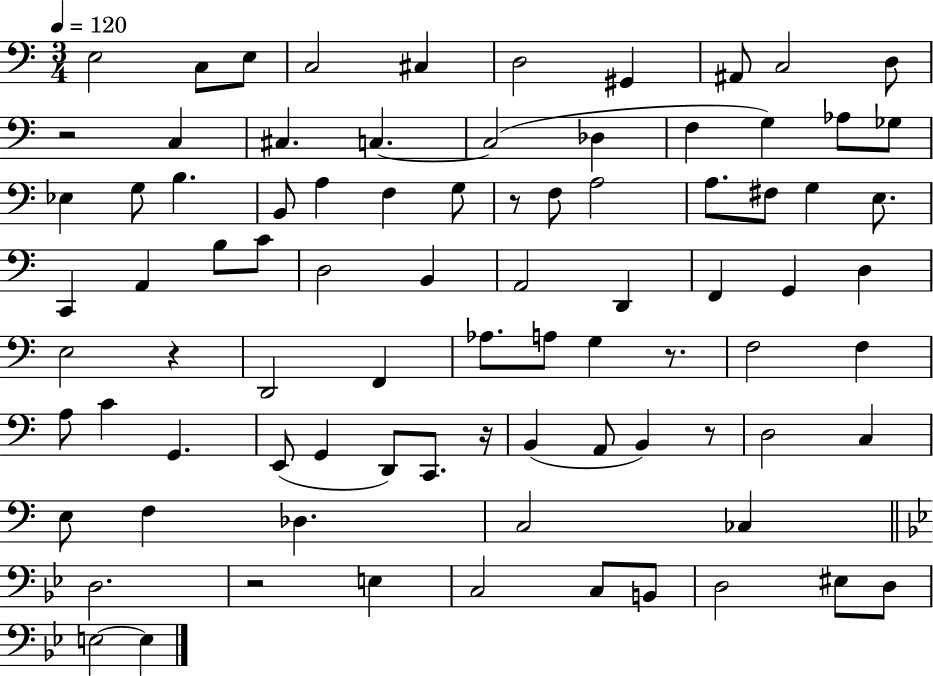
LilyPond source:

{
  \clef bass
  \numericTimeSignature
  \time 3/4
  \key c \major
  \tempo 4 = 120
  e2 c8 e8 | c2 cis4 | d2 gis,4 | ais,8 c2 d8 | \break r2 c4 | cis4. c4.~ | c2( des4 | f4 g4) aes8 ges8 | \break ees4 g8 b4. | b,8 a4 f4 g8 | r8 f8 a2 | a8. fis8 g4 e8. | \break c,4 a,4 b8 c'8 | d2 b,4 | a,2 d,4 | f,4 g,4 d4 | \break e2 r4 | d,2 f,4 | aes8. a8 g4 r8. | f2 f4 | \break a8 c'4 g,4. | e,8( g,4 d,8) c,8. r16 | b,4( a,8 b,4) r8 | d2 c4 | \break e8 f4 des4. | c2 ces4 | \bar "||" \break \key g \minor d2. | r2 e4 | c2 c8 b,8 | d2 eis8 d8 | \break e2~ e4 | \bar "|."
}